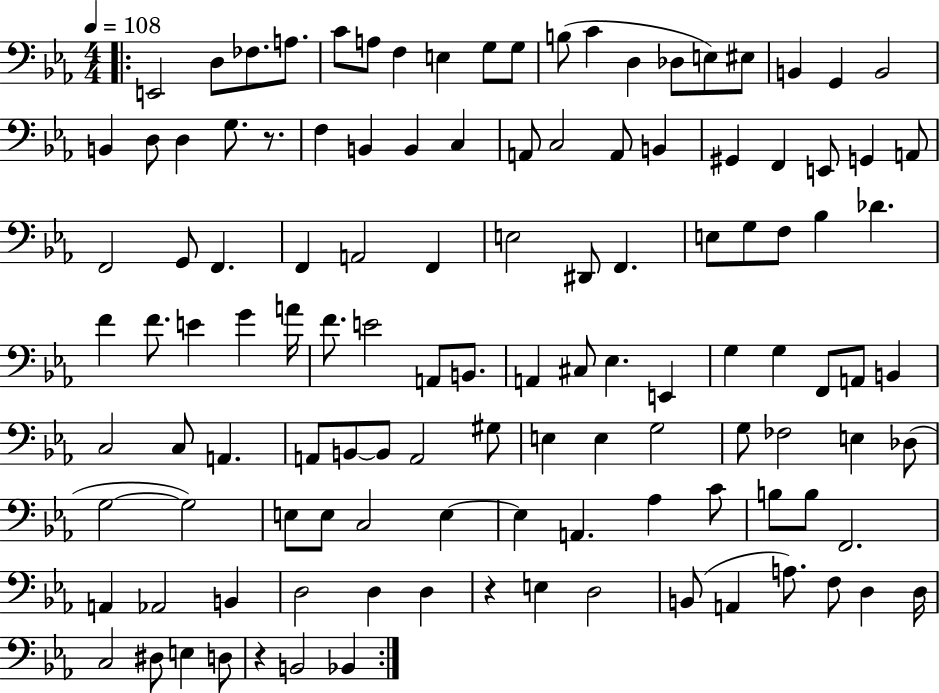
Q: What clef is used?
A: bass